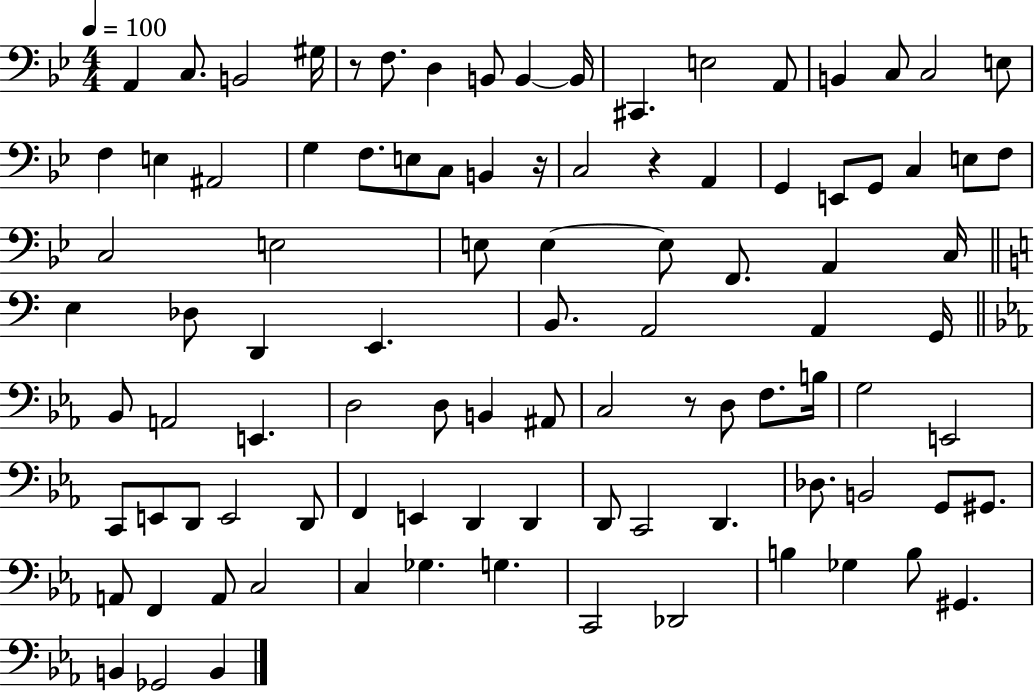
{
  \clef bass
  \numericTimeSignature
  \time 4/4
  \key bes \major
  \tempo 4 = 100
  a,4 c8. b,2 gis16 | r8 f8. d4 b,8 b,4~ b,16 | cis,4. e2 a,8 | b,4 c8 c2 e8 | \break f4 e4 ais,2 | g4 f8. e8 c8 b,4 r16 | c2 r4 a,4 | g,4 e,8 g,8 c4 e8 f8 | \break c2 e2 | e8 e4~ e8 f,8. a,4 c16 | \bar "||" \break \key c \major e4 des8 d,4 e,4. | b,8. a,2 a,4 g,16 | \bar "||" \break \key c \minor bes,8 a,2 e,4. | d2 d8 b,4 ais,8 | c2 r8 d8 f8. b16 | g2 e,2 | \break c,8 e,8 d,8 e,2 d,8 | f,4 e,4 d,4 d,4 | d,8 c,2 d,4. | des8. b,2 g,8 gis,8. | \break a,8 f,4 a,8 c2 | c4 ges4. g4. | c,2 des,2 | b4 ges4 b8 gis,4. | \break b,4 ges,2 b,4 | \bar "|."
}